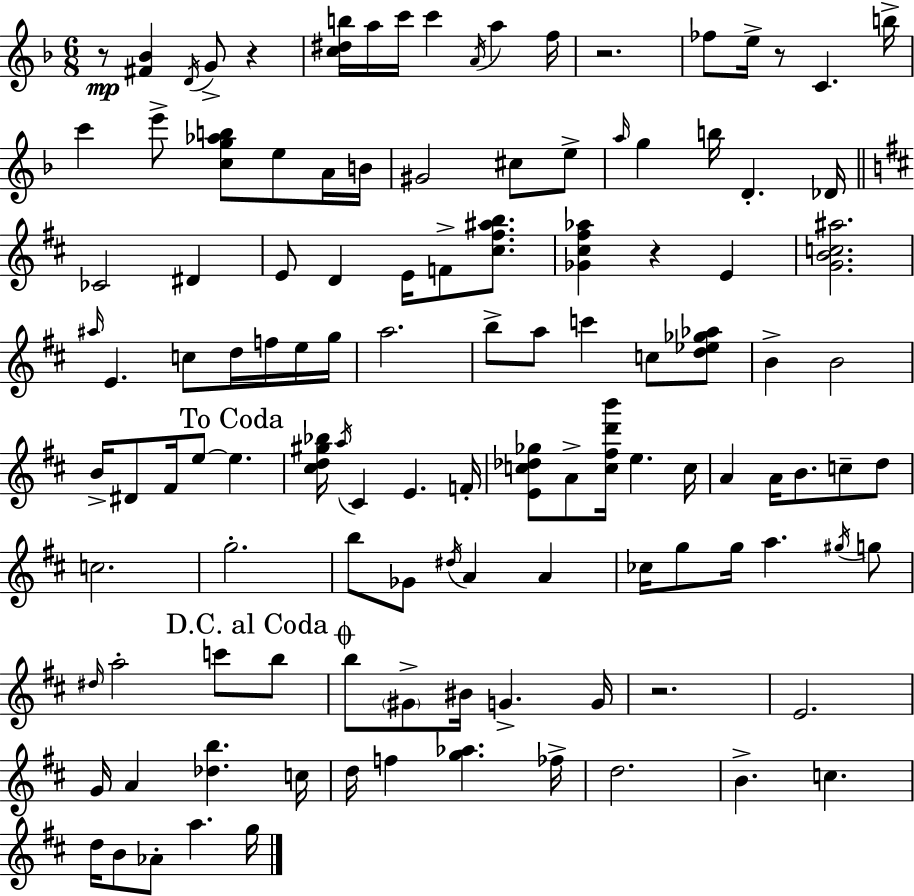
X:1
T:
M:6/8
L:1/8
K:F
!mp!z [^FB]2 {/D/2} !accent!G z2 | [c^d=b]/2 a/2 c'/2 c'2 {/A/2} a2 f/2 | z6 | _f !accent!e/2 z C3 !accent!=b/2 |
c'2 !accent!e' [cg_a=b] e =A/2 =B/2 | ^G4 ^c !accent!e | {a/2} g2 =b/2 .D3 _D/2 ||
K:D
_C4 ^D2 | E D2 E/2 !accent!=F [c^f^ab]3/2 | [_Gcf_a]2 z2 E2 | [GB=c^a]6 |
{^a/2} E3 =c d/2 =f/2 e/2 g/2 | a6 | !accent!b a =c'2 =c [d_e_g_a] | !accent!B2 B4 |
!accent!B/2 ^D F/2 e- e3 "^To Coda"| [cd^g_b]/2 {/a/2} C2 E3 .=F/2 | [E=c_d_g] !accent!A [=cf=d'b']/2 e3 =c/2 | A2 A/2 B3/2 !tenuto!=c d |
=c6 | .g6 | b _G {/^d/2} A2 A2 | _c/2 g g/2 a3 {/^g/2} =g |
{^d/2} .a4 =c' b "^D.C. al Coda"| !coda!b !accent!^G ^B/2 !accent!=G3 =G/2 | z6 | E6 |
G/2 A2 [_db]3 =c/2 | d/2 =f2 [g_a]3 !accent!_f/2 | d6 | !accent!B3 =c3 |
d/2 B ._A =a3 g/2 |]